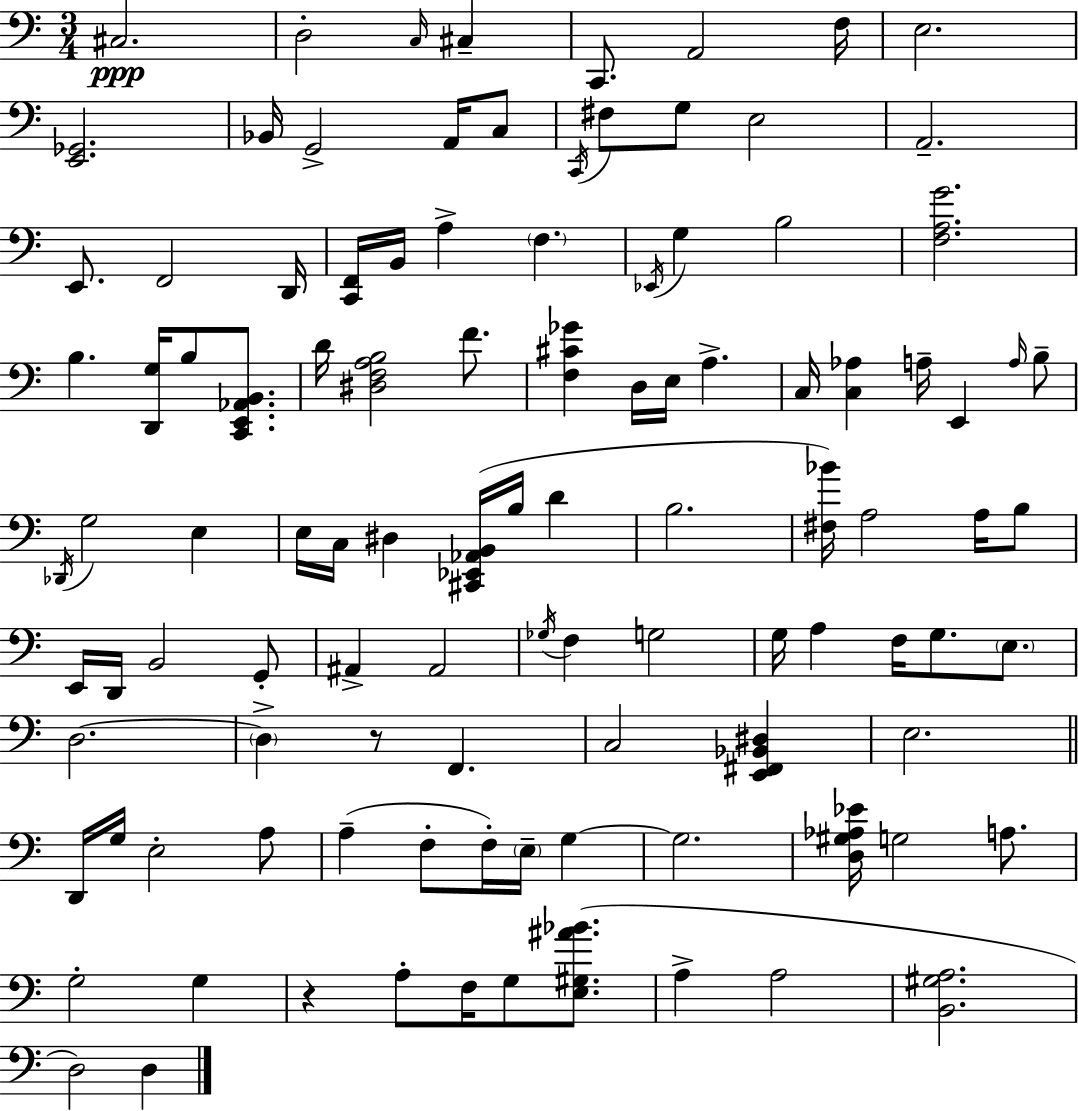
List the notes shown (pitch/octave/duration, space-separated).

C#3/h. D3/h {C3/s} C#3/q C2/e. A2/h F3/s E3/h. [E2,Gb2]/h. Bb2/s G2/h A2/s C3/e {C2/s} F#3/e G3/e E3/h A2/h. E2/e. F2/h D2/s [C2,F2]/s B2/s A3/q F3/q. {Eb2/s} G3/q B3/h [F3,A3,G4]/h. B3/q. [D2,G3]/s B3/e [C2,E2,Ab2,B2]/e. D4/s [D#3,F3,A3,B3]/h F4/e. [F3,C#4,Gb4]/q D3/s E3/s A3/q. C3/s [C3,Ab3]/q A3/s E2/q {A3/s} B3/e {Db2/s} G3/h E3/q E3/s C3/s D#3/q [C#2,Eb2,Ab2,B2]/s B3/s D4/q B3/h. [F#3,Bb4]/s A3/h A3/s B3/e E2/s D2/s B2/h G2/e A#2/q A#2/h {Gb3/s} F3/q G3/h G3/s A3/q F3/s G3/e. E3/e. D3/h. D3/q R/e F2/q. C3/h [E2,F#2,Bb2,D#3]/q E3/h. D2/s G3/s E3/h A3/e A3/q F3/e F3/s E3/s G3/q G3/h. [D3,G#3,Ab3,Eb4]/s G3/h A3/e. G3/h G3/q R/q A3/e F3/s G3/e [E3,G#3,A#4,Bb4]/e. A3/q A3/h [B2,G#3,A3]/h. D3/h D3/q